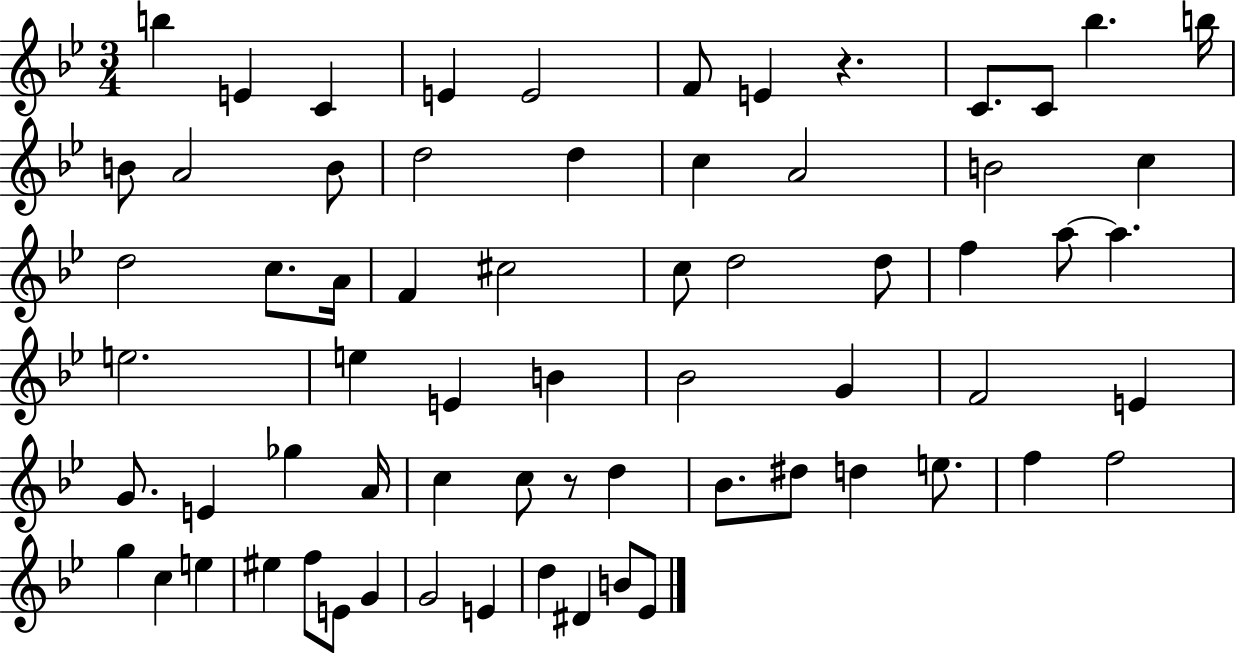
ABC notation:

X:1
T:
M:3/4
L:1/8
K:Bb
=b2 =E2 C2 | =E2 =E4 | F =E2 z3 | C3/2 C b3 =b/2 |
=B A4 =B | d4 d2 | c2 A4 | =B4 c2 |
d4 c3/2 A/2 | F2 ^c4 | c d4 d | f2 a- a3 |
=e6 | =e2 =E2 =B2 | B4 G2 | F4 =E2 |
G3/2 =E2 _g2 A/2 | c2 c z d2 | B3/2 ^d =d2 =e3/2 | f2 f4 |
g2 c2 =e2 | ^e2 f =E G2 | G4 =E2 | d2 ^D2 =B E |]